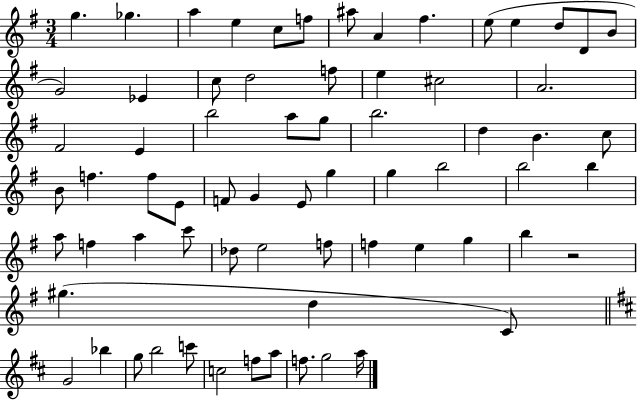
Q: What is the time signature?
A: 3/4